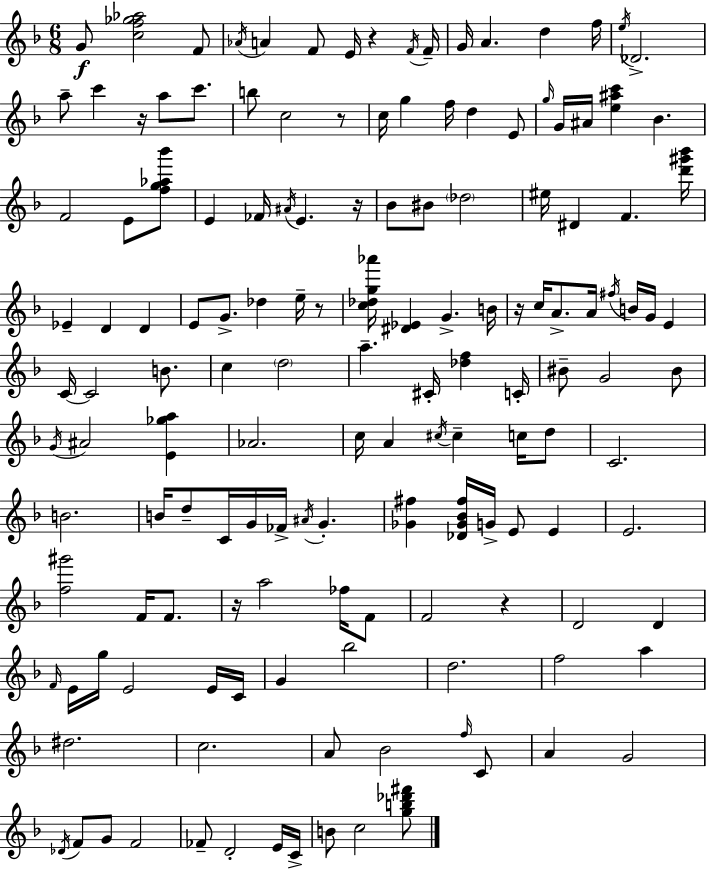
G4/e [C5,F5,Gb5,Ab5]/h F4/e {Ab4/s} A4/q F4/e E4/s R/q {F4/s} F4/s G4/s A4/q. D5/q F5/s {E5/s} Db4/h. A5/e C6/q R/s A5/e C6/e. B5/e C5/h R/e C5/s G5/q F5/s D5/q E4/e {G5/s} G4/s A#4/s [E5,A#5,C6]/q Bb4/q. F4/h E4/e [F5,G5,Ab5,Bb6]/e E4/q Fb4/s {A#4/s} E4/q. R/s Bb4/e B#4/e Db5/h E#5/s D#4/q F4/q. [D6,G#6,Bb6]/s Eb4/q D4/q D4/q E4/e G4/e. Db5/q E5/s R/e [C5,Db5,G5,Ab6]/s [D#4,Eb4]/q G4/q. B4/s R/s C5/s A4/e. A4/s {F#5/s} B4/s G4/s E4/q C4/s C4/h B4/e. C5/q D5/h A5/q. C#4/s [Db5,F5]/q C4/s B#4/e G4/h B#4/e {G4/s} A#4/h [E4,Gb5,A5]/q Ab4/h. C5/s A4/q {C#5/s} C#5/q C5/s D5/e C4/h. B4/h. B4/s D5/e C4/s G4/s Fb4/s {A#4/s} G4/q. [Gb4,F#5]/q [Db4,Gb4,Bb4,F#5]/s G4/s E4/e E4/q E4/h. [F5,G#6]/h F4/s F4/e. R/s A5/h Fb5/s F4/e F4/h R/q D4/h D4/q {F4/s} E4/s G5/s E4/h E4/s C4/s G4/q Bb5/h D5/h. F5/h A5/q D#5/h. C5/h. A4/e Bb4/h {F5/s} C4/e A4/q G4/h {Db4/s} F4/e G4/e F4/h Fb4/e D4/h E4/s C4/s B4/e C5/h [G5,B5,Db6,F#6]/e